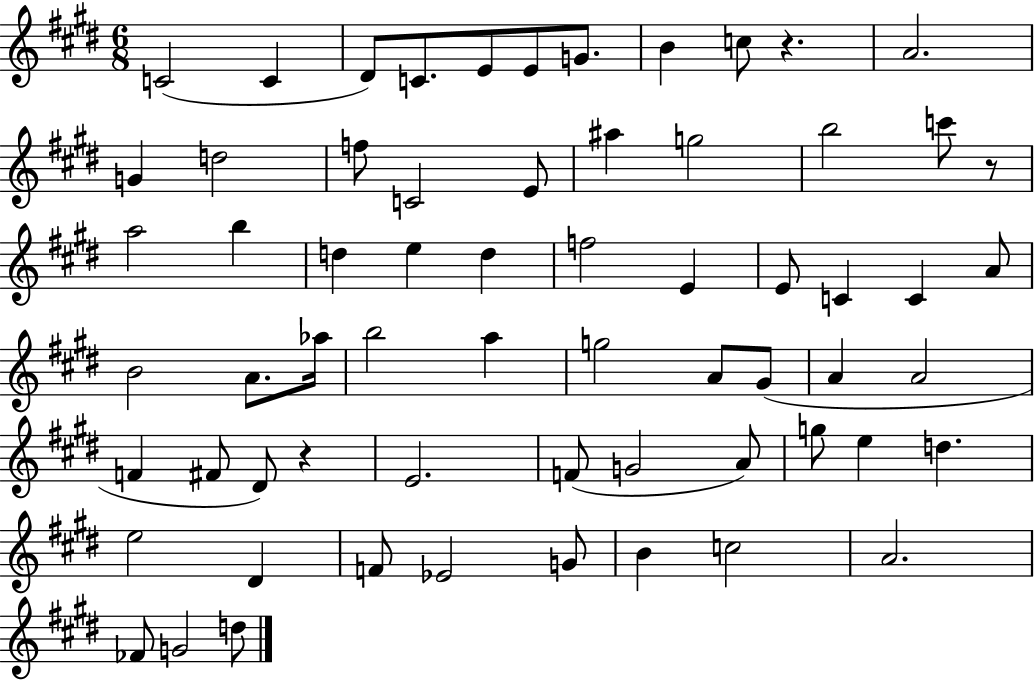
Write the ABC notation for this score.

X:1
T:
M:6/8
L:1/8
K:E
(=C4 =C2 | D) =C3/2 E E =G3/2 | B2 =c z3 | A6 |
=G2 =d4 | =f =C4 E | ^a2 =g4 | b4 =c' z |
a4 b2 | =d2 e2 =d2 | =f4 E2 | E =C2 =C2 A |
B4 A3/2 _a/2 | b4 a2 | =g4 A (^G | A2 A4 |
=F2 ^F D) z2 | E6 | (=F =G4 A) | =g e2 =d3 |
e4 D2 | =F _E4 =G | B2 =c4 | A6 |
_F =G4 =d |]